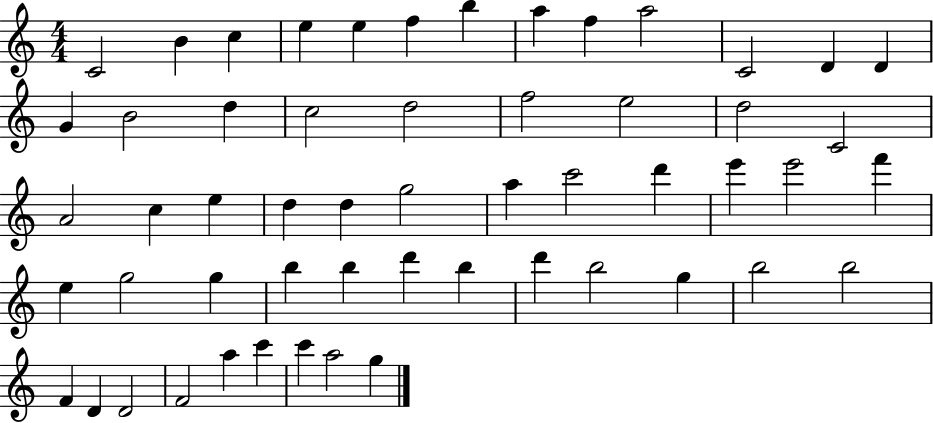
C4/h B4/q C5/q E5/q E5/q F5/q B5/q A5/q F5/q A5/h C4/h D4/q D4/q G4/q B4/h D5/q C5/h D5/h F5/h E5/h D5/h C4/h A4/h C5/q E5/q D5/q D5/q G5/h A5/q C6/h D6/q E6/q E6/h F6/q E5/q G5/h G5/q B5/q B5/q D6/q B5/q D6/q B5/h G5/q B5/h B5/h F4/q D4/q D4/h F4/h A5/q C6/q C6/q A5/h G5/q